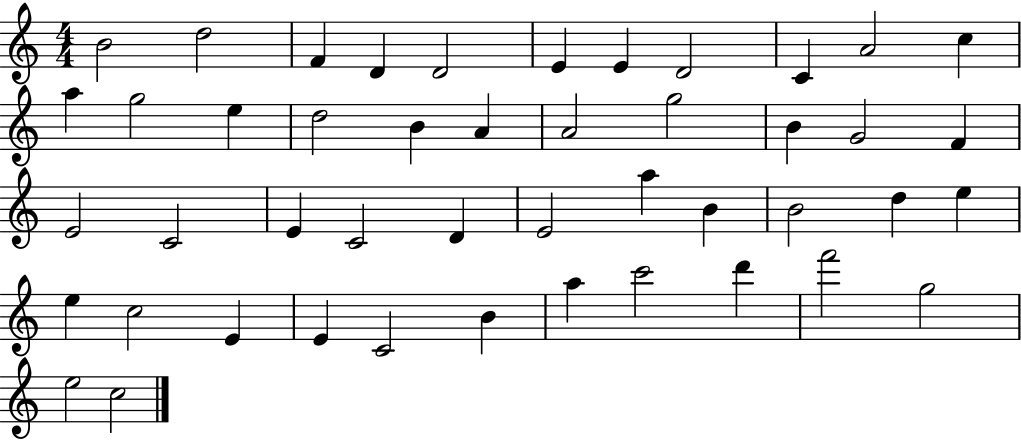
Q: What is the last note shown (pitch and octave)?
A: C5